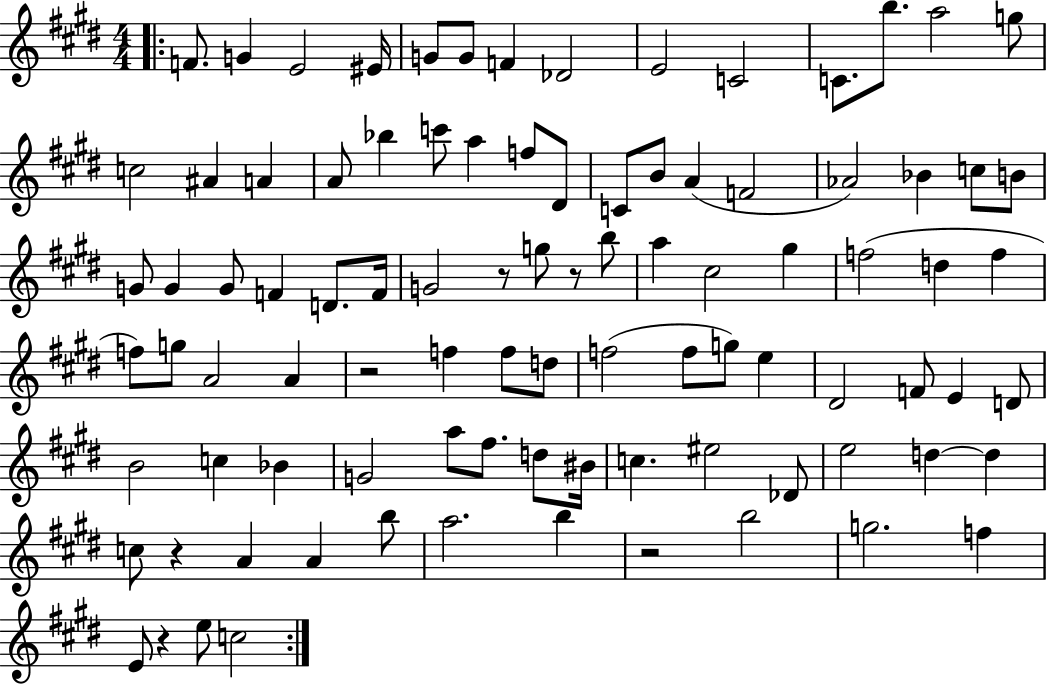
X:1
T:
M:4/4
L:1/8
K:E
|: =F3/2 =G2 E4 ^E/2 | =G =G =F2 _D4 | E4 =C4 | =C3/2 b3/2 a4 =g |
=c4 ^A2 =A2 | A _b2 =c' a2 =f D | =C B (A2 =F4 | _A4) _B2 =c =B |
=G =G2 =G =F2 =D3/2 =F/2 | =G4 z =g z b | a2 c4 g2 | (=f4 =d2 =f2 |
=f) =g A4 A2 | z4 =f2 =f =d | (=f4 =f =g) e2 | D4 =F E2 =D |
B4 =c2 _B2 | =G4 a f3/2 =d ^B/2 | =c3 ^e4 _D | e4 =d2- =d2 |
=c z2 A2 A2 b | a6 b2 | z4 b4 | =g6 =f2 |
E z2 e =c4 :|